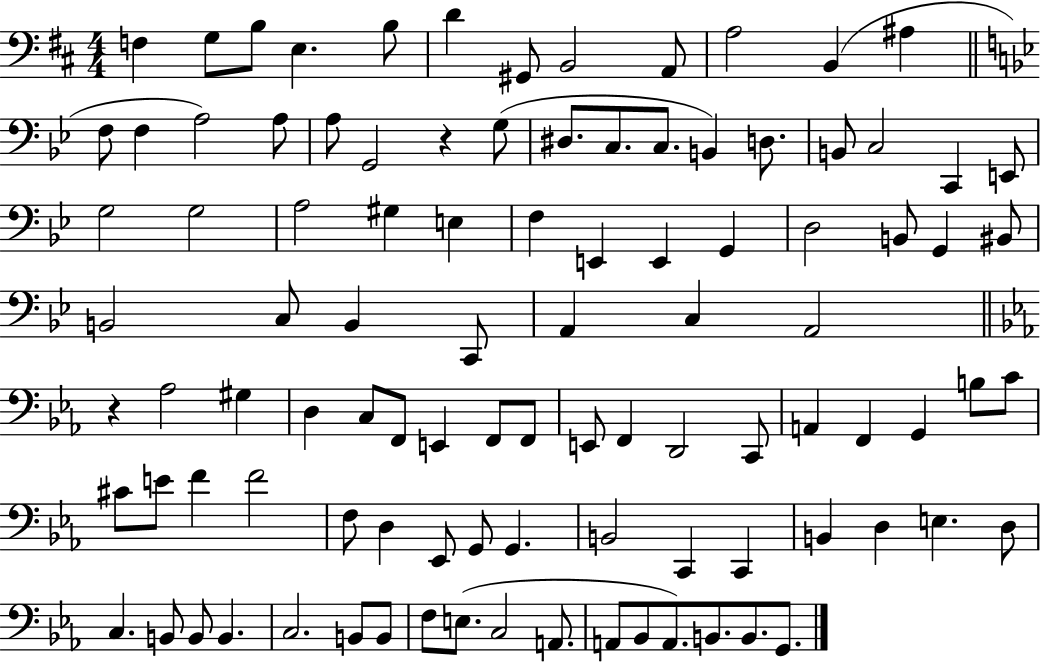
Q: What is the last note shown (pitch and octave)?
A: G2